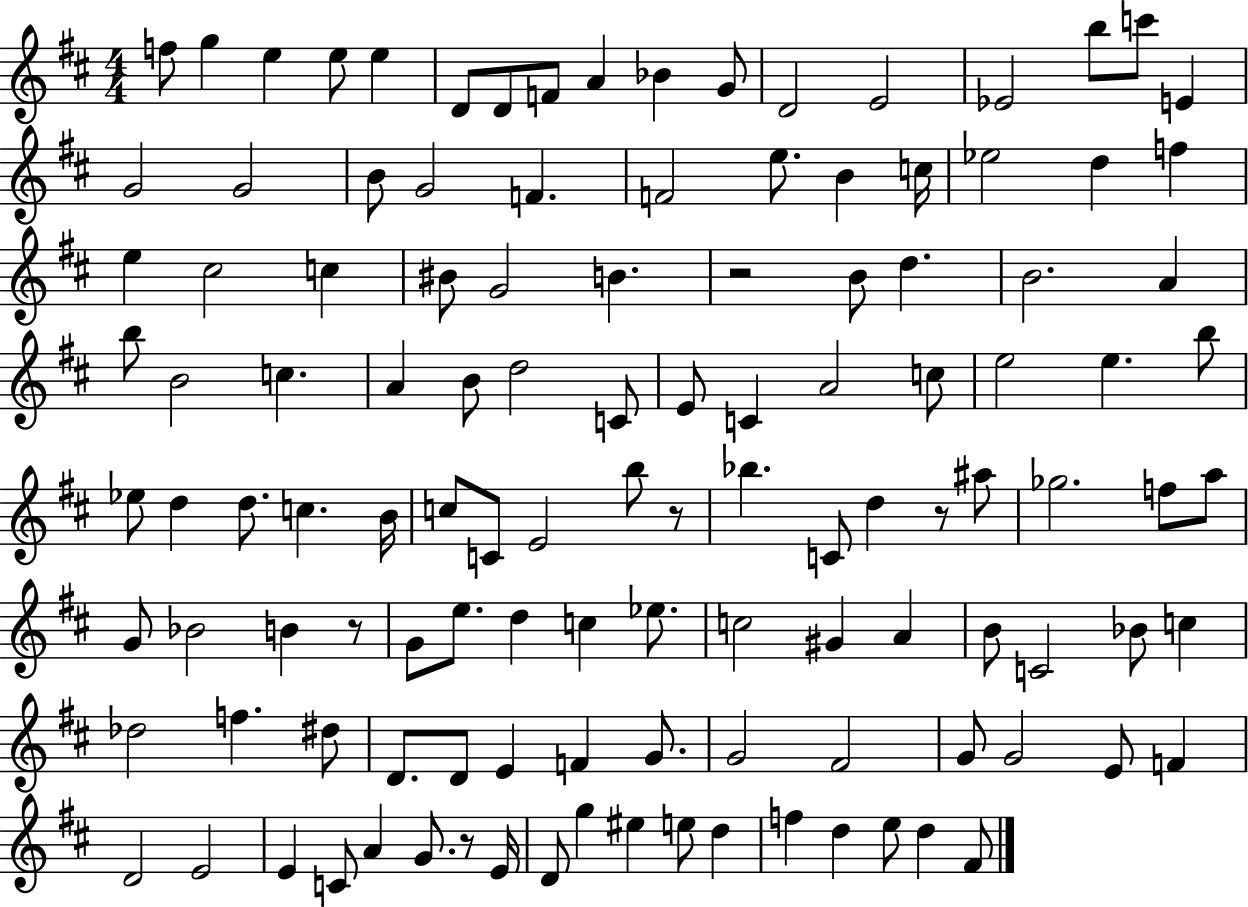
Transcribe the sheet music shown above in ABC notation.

X:1
T:
M:4/4
L:1/8
K:D
=f g2 e2 e e2 | D D =F A2 _B2 G | D4 E4 | _E4 b =c' =E2 |
G4 G4 | B G4 =F3 | =F4 e3/2 B2 =c/2 | _e4 d2 =f2 |
e2 c4 =c2 | ^B G4 =B3 | z4 B d3 | B6 A2 |
b B4 =c3 | A2 B d4 =C | E =C2 A4 =c | e4 e3 b |
_e d2 d3/2 =c3 B/2 | =c =C E4 b z | _b3 =C d2 z ^a | _g6 =f a |
G _B4 =B2 z | G e3/2 d2 =c2 _e3/2 | =c4 ^G2 A2 | B =C4 _B =c2 |
_d4 =f3 ^d | D3/2 D E2 =F2 G3/2 | G4 F4 | G G4 E =F2 |
D4 E4 | E2 =C A2 G3/2 z E/2 | D g2 ^e2 =e d2 | =f2 d2 e d2 ^F |]